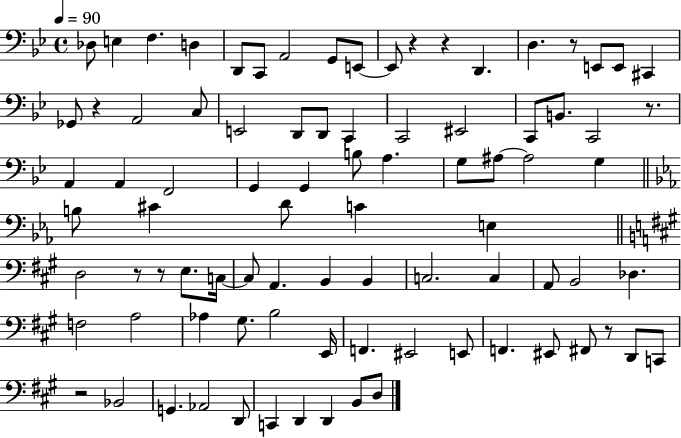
Db3/e E3/q F3/q. D3/q D2/e C2/e A2/h G2/e E2/e E2/e R/q R/q D2/q. D3/q. R/e E2/e E2/e C#2/q Gb2/e R/q A2/h C3/e E2/h D2/e D2/e C2/q C2/h E#2/h C2/e B2/e. C2/h R/e. A2/q A2/q F2/h G2/q G2/q B3/e A3/q. G3/e A#3/e A#3/h G3/q B3/e C#4/q D4/e C4/q E3/q D3/h R/e R/e E3/e. C3/s C3/e A2/q. B2/q B2/q C3/h. C3/q A2/e B2/h Db3/q. F3/h A3/h Ab3/q G#3/e. B3/h E2/s F2/q. E#2/h E2/e F2/q. E#2/e F#2/e R/e D2/e C2/e R/h Bb2/h G2/q. Ab2/h D2/e C2/q D2/q D2/q B2/e D3/e